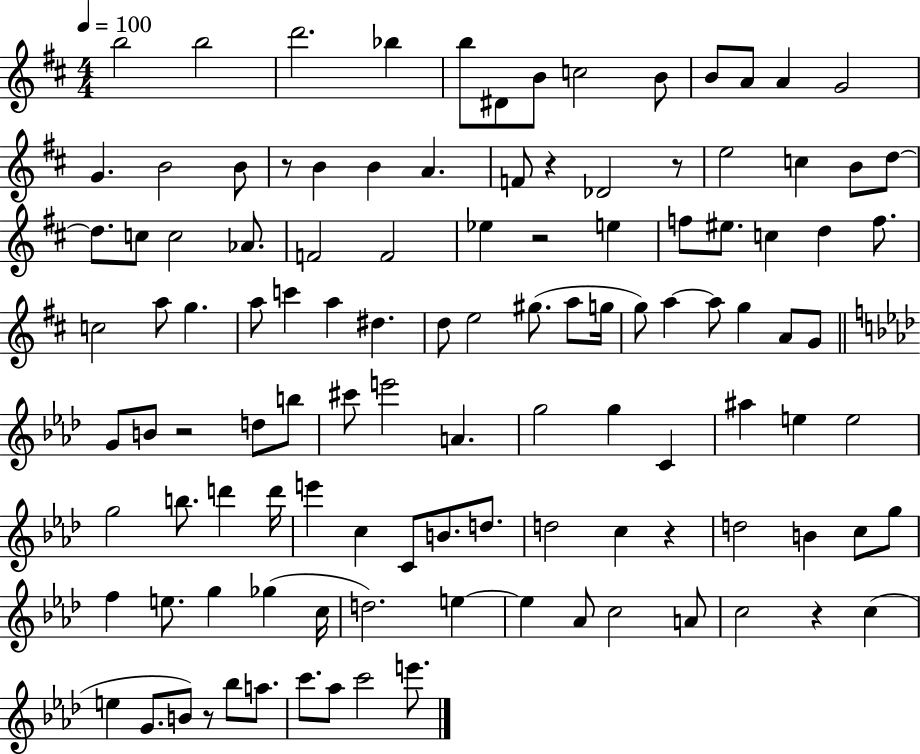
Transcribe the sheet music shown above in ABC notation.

X:1
T:
M:4/4
L:1/8
Q:1/4=100
K:D
b4 b4 | d'6 _b2 | b ^D B =c4 B | B A A2 G4 |
G3 B4 B | z B2 B2 A3 | =F z2 _D4 z | e4 =c2 B d- |
d3/2 =c =c4 _A3/2 | =F4 =F4 | _e2 z4 =e2 | =f ^e3/2 =c2 d2 =f3/2 |
=c4 a g3 | a =c'2 a2 ^d3 | d e4 (^g3/2 a =g/2 | g) a2- a g2 A G ||
K:Fm
G =B z4 =d =b | ^c' =e'4 =A3 | g4 g2 C2 | ^a2 =e2 =e4 |
g4 =b3/2 =d'2 =d'/2 | =e'2 c2 C =B3/2 =d3/2 | =d4 c2 z2 | =d4 =B2 c g |
f2 =e3/2 g2 (_g2 c/2 | =d6) =e2- | =e2 A c4 =A | c4 z2 (c2 |
=e2 G3/2 =B) z _b =a3/2 | c'3/2 a c'4 =e'3/2 |]